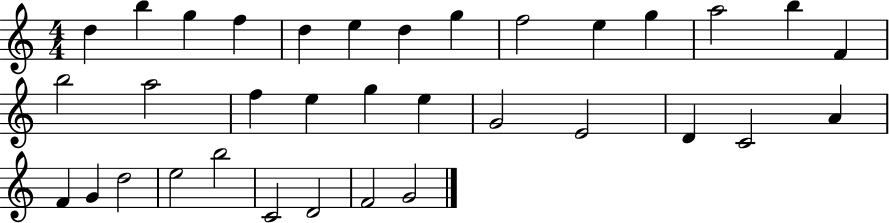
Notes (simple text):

D5/q B5/q G5/q F5/q D5/q E5/q D5/q G5/q F5/h E5/q G5/q A5/h B5/q F4/q B5/h A5/h F5/q E5/q G5/q E5/q G4/h E4/h D4/q C4/h A4/q F4/q G4/q D5/h E5/h B5/h C4/h D4/h F4/h G4/h